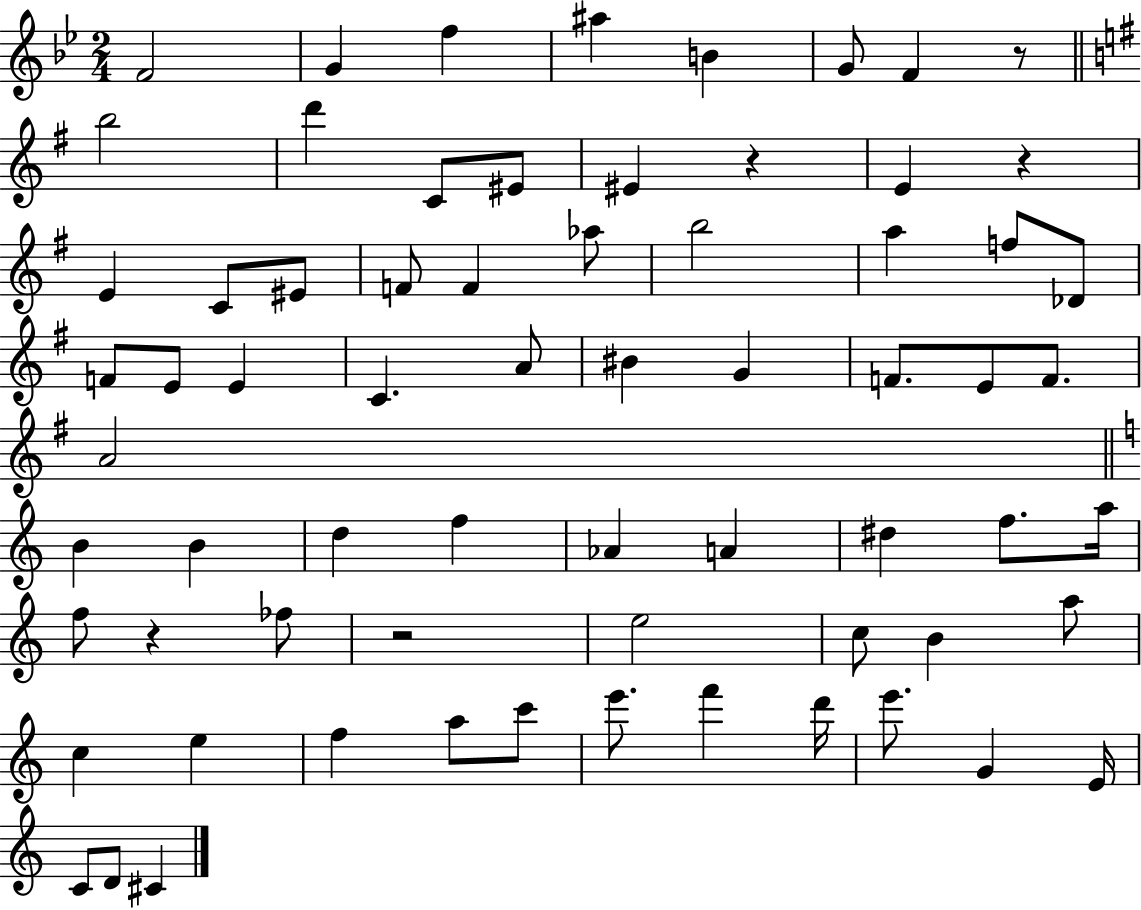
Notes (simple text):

F4/h G4/q F5/q A#5/q B4/q G4/e F4/q R/e B5/h D6/q C4/e E#4/e E#4/q R/q E4/q R/q E4/q C4/e E#4/e F4/e F4/q Ab5/e B5/h A5/q F5/e Db4/e F4/e E4/e E4/q C4/q. A4/e B#4/q G4/q F4/e. E4/e F4/e. A4/h B4/q B4/q D5/q F5/q Ab4/q A4/q D#5/q F5/e. A5/s F5/e R/q Fb5/e R/h E5/h C5/e B4/q A5/e C5/q E5/q F5/q A5/e C6/e E6/e. F6/q D6/s E6/e. G4/q E4/s C4/e D4/e C#4/q